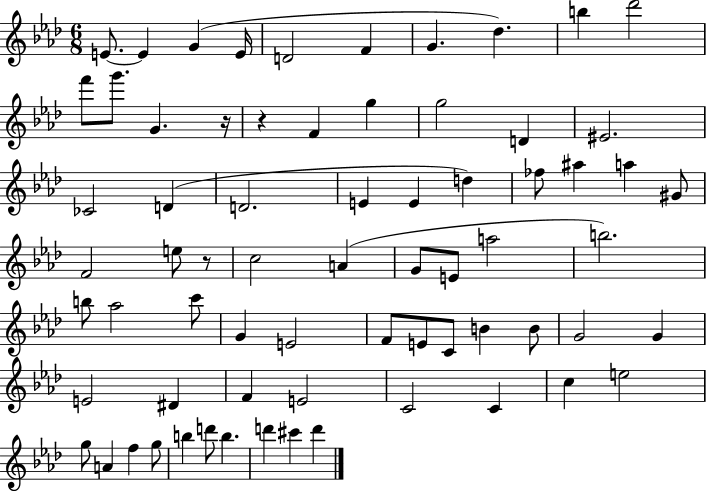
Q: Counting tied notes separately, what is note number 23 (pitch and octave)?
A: E4